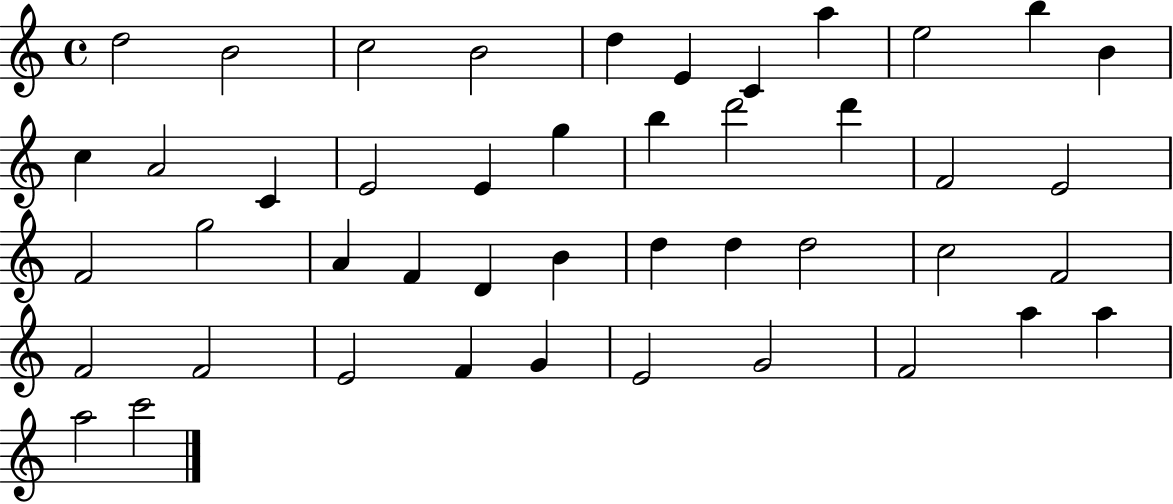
D5/h B4/h C5/h B4/h D5/q E4/q C4/q A5/q E5/h B5/q B4/q C5/q A4/h C4/q E4/h E4/q G5/q B5/q D6/h D6/q F4/h E4/h F4/h G5/h A4/q F4/q D4/q B4/q D5/q D5/q D5/h C5/h F4/h F4/h F4/h E4/h F4/q G4/q E4/h G4/h F4/h A5/q A5/q A5/h C6/h